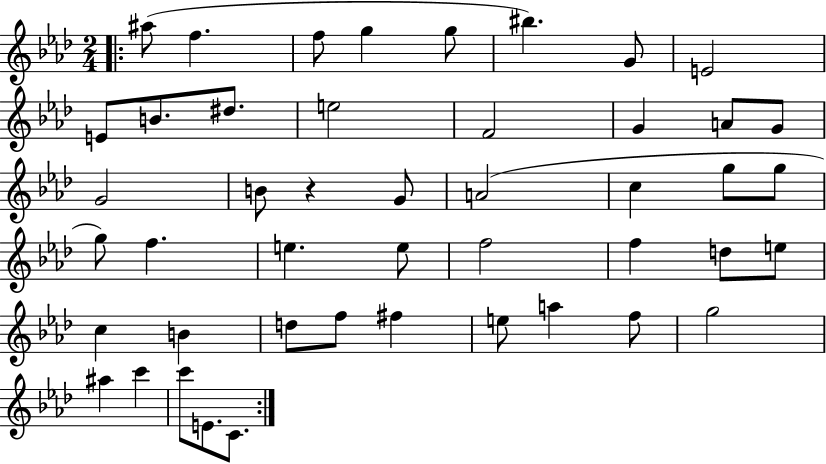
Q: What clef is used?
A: treble